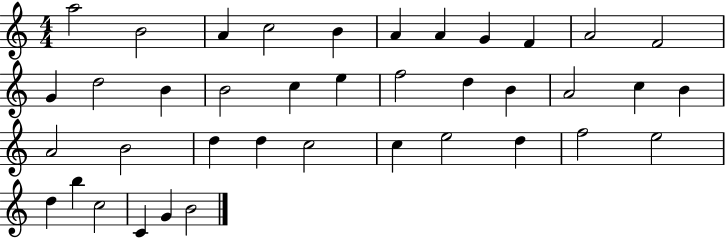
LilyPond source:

{
  \clef treble
  \numericTimeSignature
  \time 4/4
  \key c \major
  a''2 b'2 | a'4 c''2 b'4 | a'4 a'4 g'4 f'4 | a'2 f'2 | \break g'4 d''2 b'4 | b'2 c''4 e''4 | f''2 d''4 b'4 | a'2 c''4 b'4 | \break a'2 b'2 | d''4 d''4 c''2 | c''4 e''2 d''4 | f''2 e''2 | \break d''4 b''4 c''2 | c'4 g'4 b'2 | \bar "|."
}